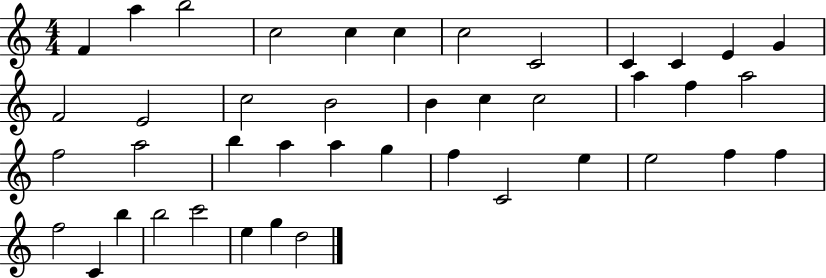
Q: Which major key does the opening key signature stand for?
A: C major